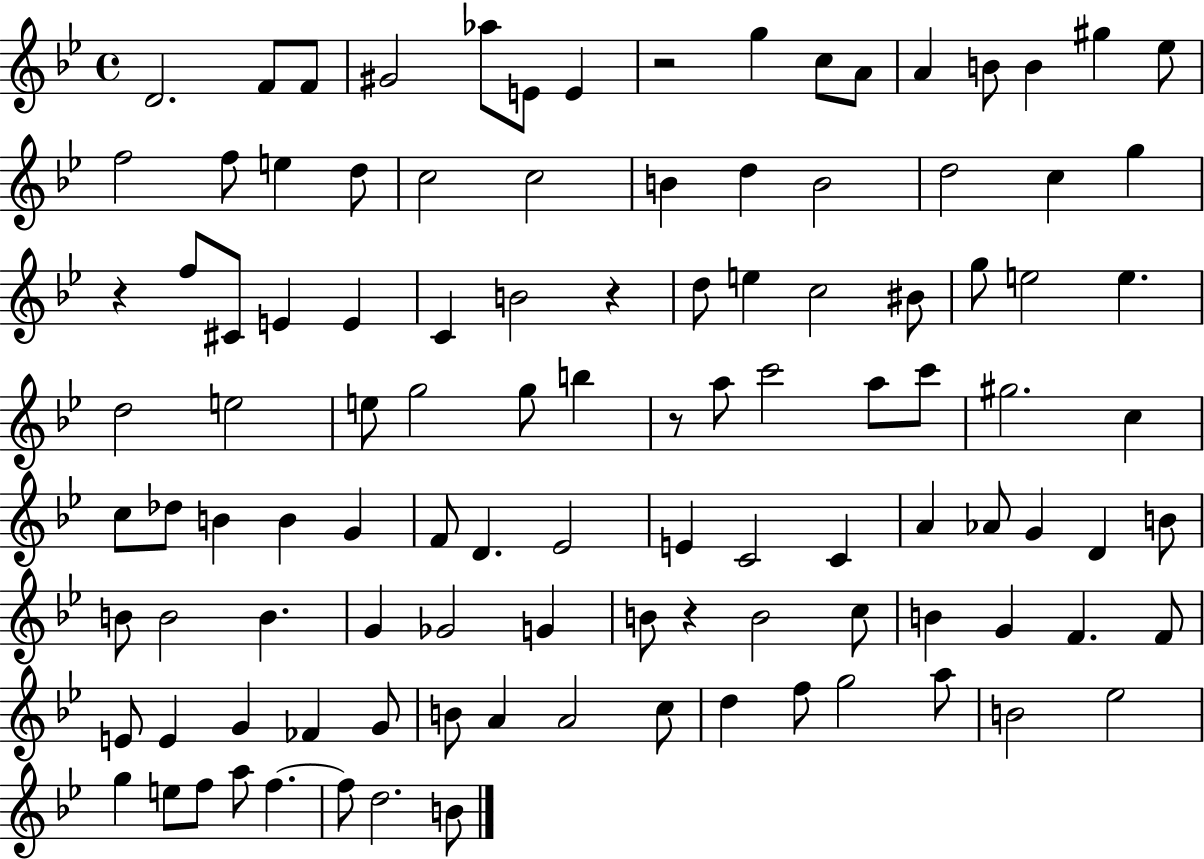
{
  \clef treble
  \time 4/4
  \defaultTimeSignature
  \key bes \major
  d'2. f'8 f'8 | gis'2 aes''8 e'8 e'4 | r2 g''4 c''8 a'8 | a'4 b'8 b'4 gis''4 ees''8 | \break f''2 f''8 e''4 d''8 | c''2 c''2 | b'4 d''4 b'2 | d''2 c''4 g''4 | \break r4 f''8 cis'8 e'4 e'4 | c'4 b'2 r4 | d''8 e''4 c''2 bis'8 | g''8 e''2 e''4. | \break d''2 e''2 | e''8 g''2 g''8 b''4 | r8 a''8 c'''2 a''8 c'''8 | gis''2. c''4 | \break c''8 des''8 b'4 b'4 g'4 | f'8 d'4. ees'2 | e'4 c'2 c'4 | a'4 aes'8 g'4 d'4 b'8 | \break b'8 b'2 b'4. | g'4 ges'2 g'4 | b'8 r4 b'2 c''8 | b'4 g'4 f'4. f'8 | \break e'8 e'4 g'4 fes'4 g'8 | b'8 a'4 a'2 c''8 | d''4 f''8 g''2 a''8 | b'2 ees''2 | \break g''4 e''8 f''8 a''8 f''4.~ | f''8 d''2. b'8 | \bar "|."
}